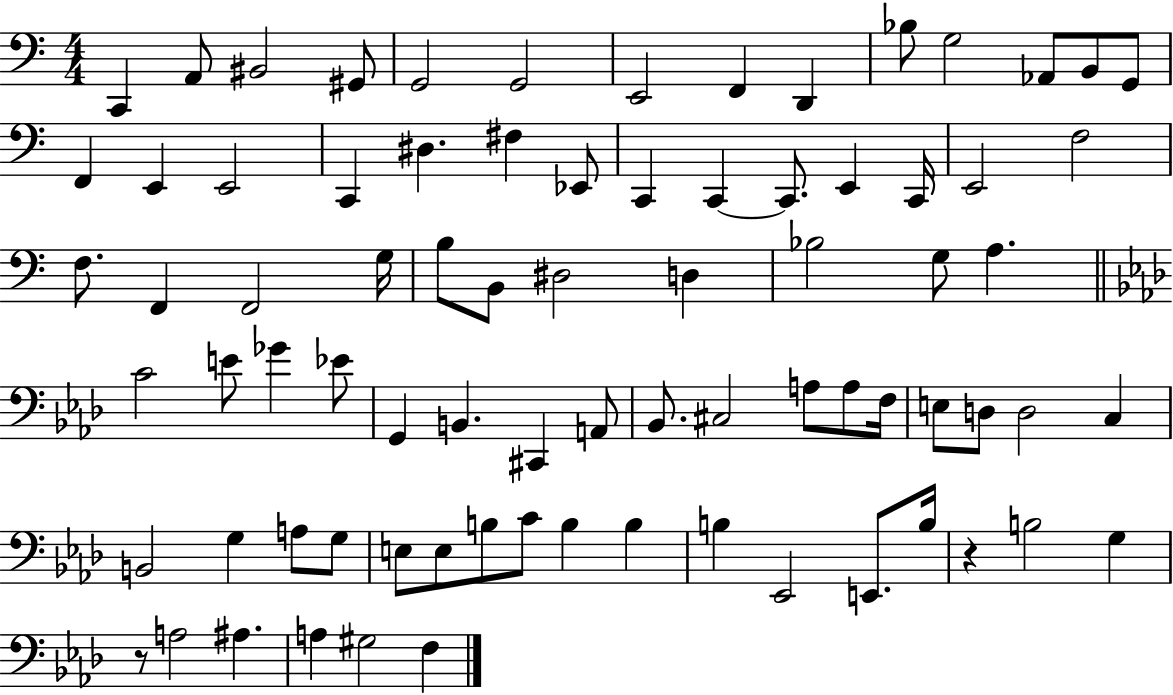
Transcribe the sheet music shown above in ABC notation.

X:1
T:
M:4/4
L:1/8
K:C clef=bass
C,,2 A,, ^B,,4 ^G,, | G,,4 G,,4 | E,,4 F,,2 D,,2 | _B, G,4 _A,, =B,, G,, |
F,,2 E,,2 E,,4 | C,,2 ^D,3 ^F,2 _E,, | C,,2 C,,2- C,,3/2 E,,2 C,,/2 | E,,4 F,4 |
F,3/2 F,,2 F,,4 G,/2 | B, B,, ^D,4 =D,2 | _B,4 G, A,3 ||
K:Ab clef=bass
C4 =E _G2 _E | G,,2 =B,,3 ^C,,2 =A,, | B,,3/2 ^C,4 =A, =A, F,/2 | =E, =D, =D,4 C,2 |
=B,,4 G,2 =A, G, | =E, =E, =B, C =B,2 =B,2 | =B,2 E,,4 =E,,3/2 =B,/2 | z2 =B,4 G,2 |
z =A,4 ^A,3 | =A,2 ^G,4 F,2 |]